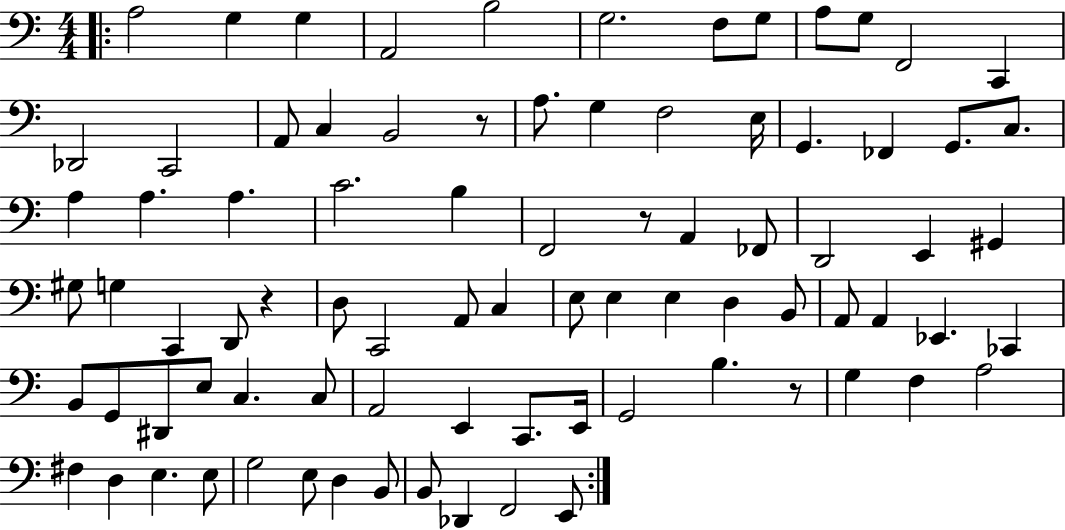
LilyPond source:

{
  \clef bass
  \numericTimeSignature
  \time 4/4
  \key c \major
  \repeat volta 2 { \bar ".|:" a2 g4 g4 | a,2 b2 | g2. f8 g8 | a8 g8 f,2 c,4 | \break des,2 c,2 | a,8 c4 b,2 r8 | a8. g4 f2 e16 | g,4. fes,4 g,8. c8. | \break a4 a4. a4. | c'2. b4 | f,2 r8 a,4 fes,8 | d,2 e,4 gis,4 | \break gis8 g4 c,4 d,8 r4 | d8 c,2 a,8 c4 | e8 e4 e4 d4 b,8 | a,8 a,4 ees,4. ces,4 | \break b,8 g,8 dis,8 e8 c4. c8 | a,2 e,4 c,8. e,16 | g,2 b4. r8 | g4 f4 a2 | \break fis4 d4 e4. e8 | g2 e8 d4 b,8 | b,8 des,4 f,2 e,8 | }
}